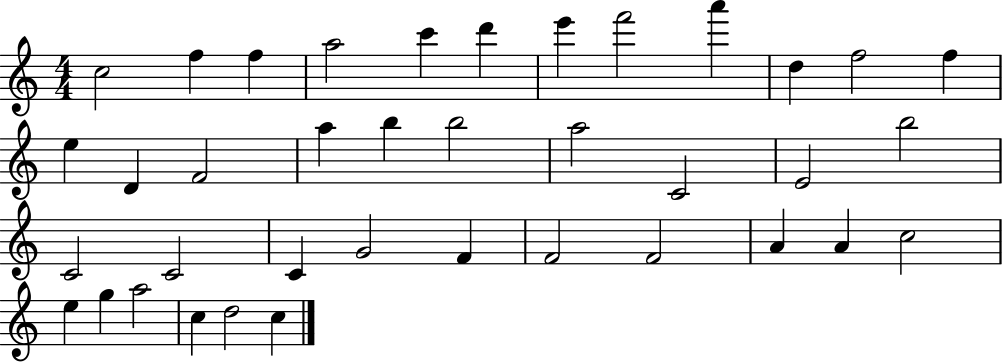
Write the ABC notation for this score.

X:1
T:
M:4/4
L:1/8
K:C
c4 f2 f2 | a4 c'2 d'2 | e'2 f'4 a'2 | d2 f4 f2 |
e2 D2 F4 | a2 b2 b4 | a4 C4 | E4 b4 |
C4 C4 | C2 G4 F2 | F4 F4 | A2 A2 c4 |
e2 g2 a4 | c2 d4 c2 |]